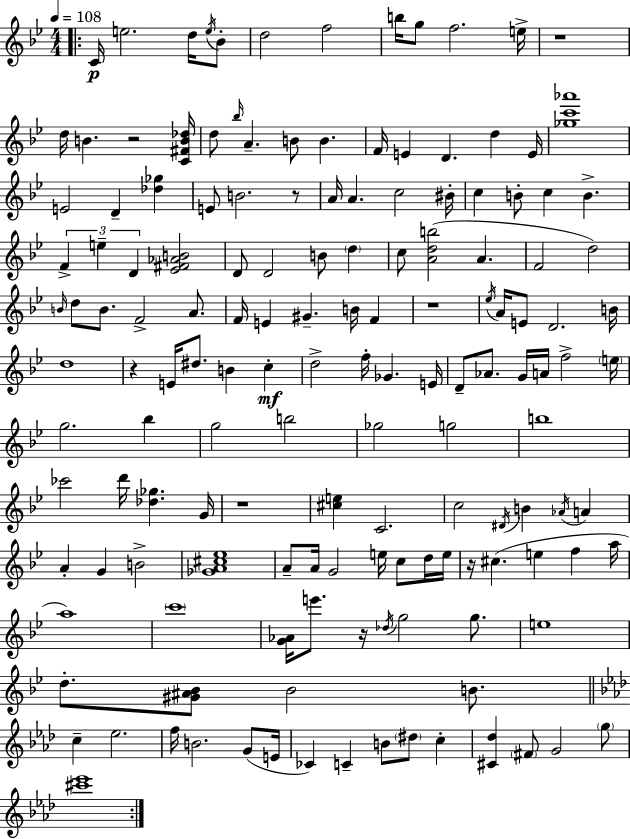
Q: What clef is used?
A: treble